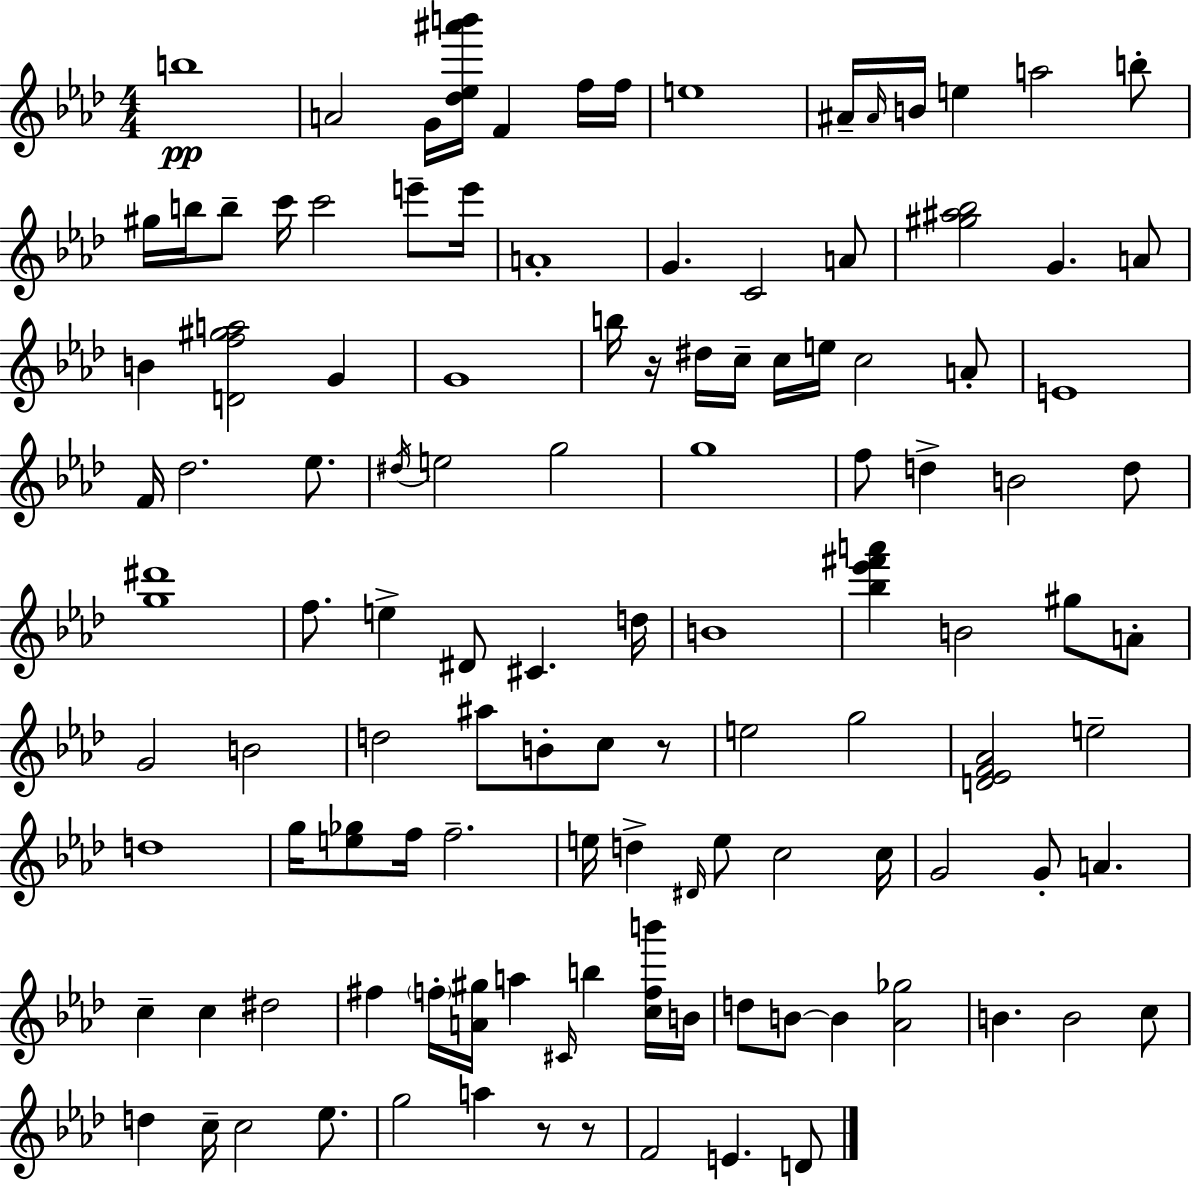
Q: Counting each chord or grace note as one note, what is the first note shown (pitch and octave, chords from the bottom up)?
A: B5